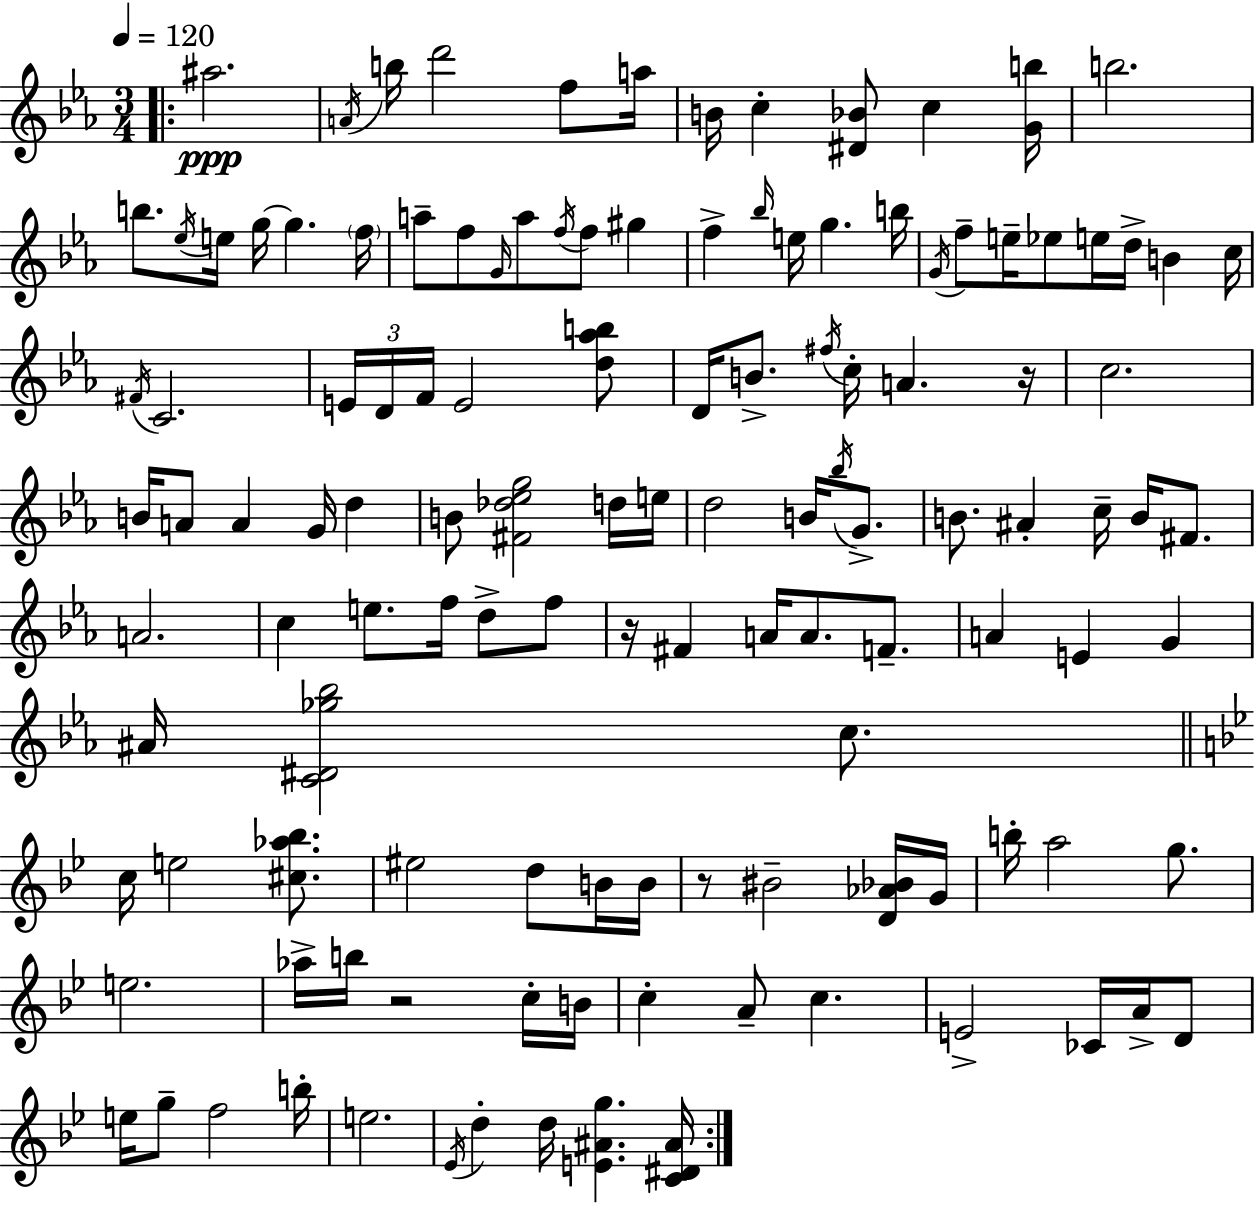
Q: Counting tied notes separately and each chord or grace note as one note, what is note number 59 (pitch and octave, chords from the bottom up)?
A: D5